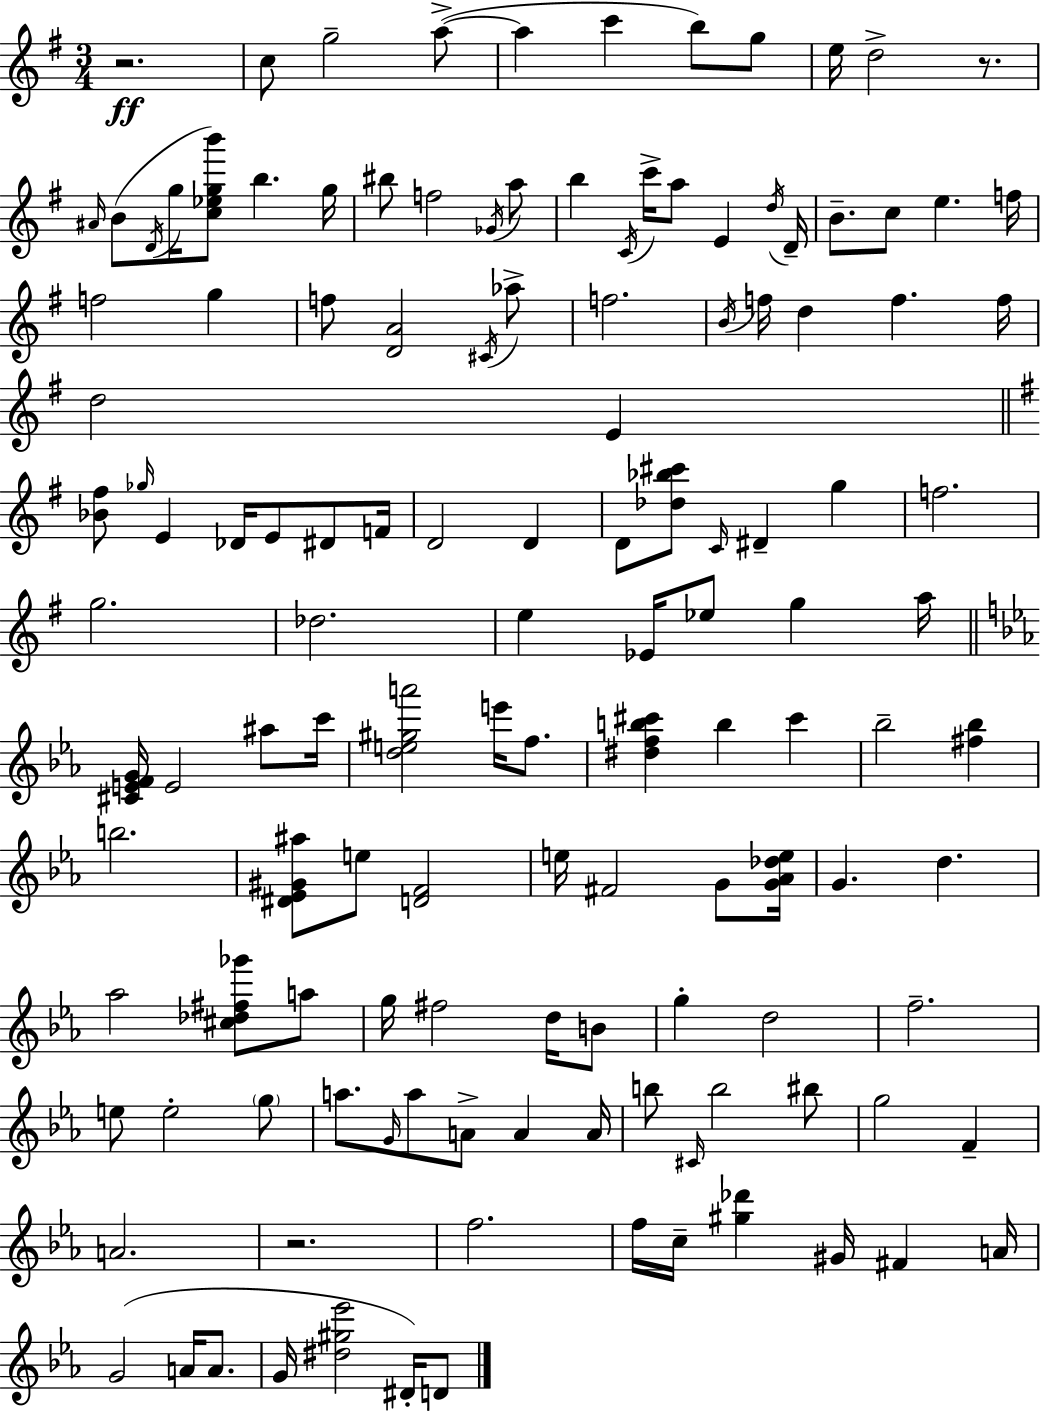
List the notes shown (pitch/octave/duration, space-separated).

R/h. C5/e G5/h A5/e A5/q C6/q B5/e G5/e E5/s D5/h R/e. {A#4/s} B4/e {D4/s} G5/s [C5,Eb5,G5,B6]/e B5/q. G5/s B#5/e F5/h {Gb4/s} A5/e B5/q {C4/s} C6/s A5/e E4/q {D5/s} D4/s B4/e. C5/e E5/q. F5/s F5/h G5/q F5/e [D4,A4]/h {C#4/s} Ab5/e F5/h. {B4/s} F5/s D5/q F5/q. F5/s D5/h E4/q [Bb4,F#5]/e {Gb5/s} E4/q Db4/s E4/e D#4/e F4/s D4/h D4/q D4/e [Db5,Bb5,C#6]/e {C4/s} D#4/q G5/q F5/h. G5/h. Db5/h. E5/q Eb4/s Eb5/e G5/q A5/s [C#4,E4,F4,G4]/s E4/h A#5/e C6/s [D5,E5,G#5,A6]/h E6/s F5/e. [D#5,F5,B5,C#6]/q B5/q C#6/q Bb5/h [F#5,Bb5]/q B5/h. [D#4,Eb4,G#4,A#5]/e E5/e [D4,F4]/h E5/s F#4/h G4/e [G4,Ab4,Db5,E5]/s G4/q. D5/q. Ab5/h [C#5,Db5,F#5,Gb6]/e A5/e G5/s F#5/h D5/s B4/e G5/q D5/h F5/h. E5/e E5/h G5/e A5/e. {G4/s} A5/e A4/e A4/q A4/s B5/e {C#4/s} B5/h B#5/e G5/h F4/q A4/h. R/h. F5/h. F5/s C5/s [G#5,Db6]/q G#4/s F#4/q A4/s G4/h A4/s A4/e. G4/s [D#5,G#5,Eb6]/h D#4/s D4/e